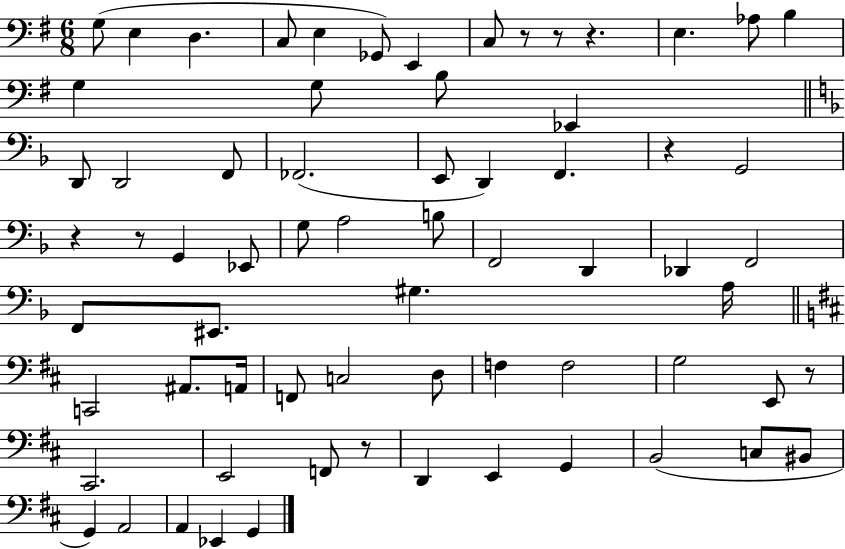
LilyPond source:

{
  \clef bass
  \numericTimeSignature
  \time 6/8
  \key g \major
  g8( e4 d4. | c8 e4 ges,8) e,4 | c8 r8 r8 r4. | e4. aes8 b4 | \break g4 g8 b8 ees,4 | \bar "||" \break \key d \minor d,8 d,2 f,8 | fes,2.( | e,8 d,4) f,4. | r4 g,2 | \break r4 r8 g,4 ees,8 | g8 a2 b8 | f,2 d,4 | des,4 f,2 | \break f,8 eis,8. gis4. a16 | \bar "||" \break \key d \major c,2 ais,8. a,16 | f,8 c2 d8 | f4 f2 | g2 e,8 r8 | \break cis,2. | e,2 f,8 r8 | d,4 e,4 g,4 | b,2( c8 bis,8 | \break g,4) a,2 | a,4 ees,4 g,4 | \bar "|."
}